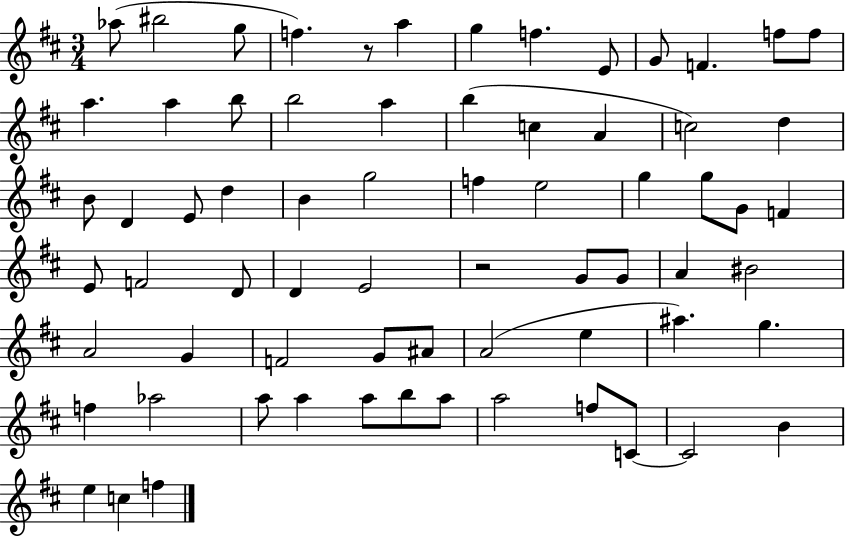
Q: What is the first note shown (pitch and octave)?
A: Ab5